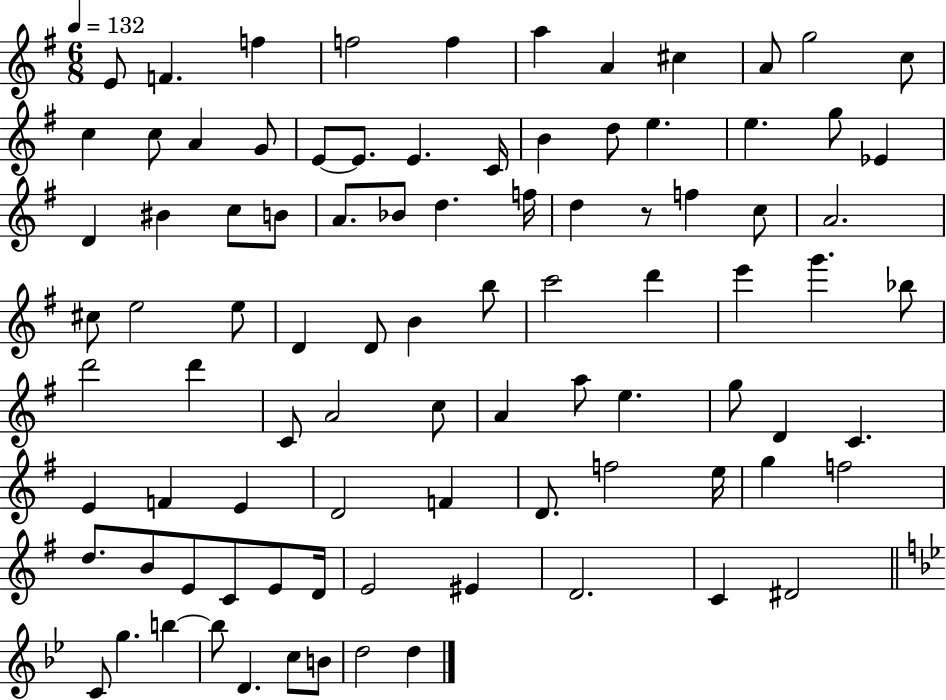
X:1
T:
M:6/8
L:1/8
Q:1/4=132
K:G
E =F3 =f2 | =f4 =f2 | a2 A2 ^c2 | A g4 c |
c2 c A2 G | E- E3/2 E3 C/2 | B2 d e3 | e3 g _E2 |
D2 ^B2 c =B | A3/2 _B d3 =f/2 | d2 z =f2 c | A6 |
^c e4 e | D2 D B2 b | c'4 d'2 | e'2 g'3 _b |
d'4 d'2 | C A4 c | A2 a e3 | g D2 C3 |
E2 =F2 E2 | D4 =F2 | D3/2 =f4 e/2 | g2 =f4 |
d3/2 B E C E D/2 | E4 ^E2 | D6 | C2 ^D4 ||
K:Bb
C g3 =b2- | =b D3 c =B | d4 d2 |]